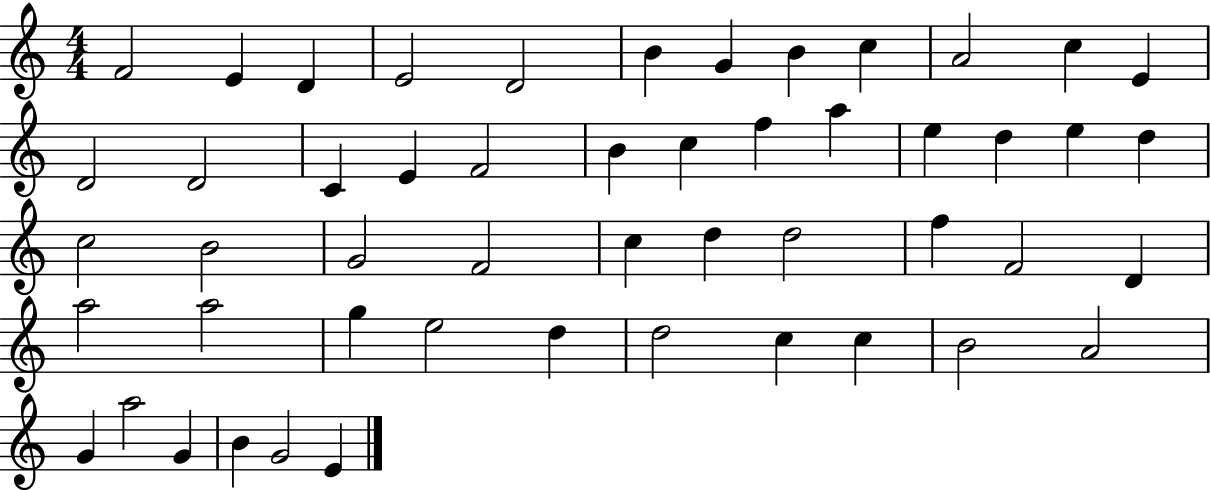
F4/h E4/q D4/q E4/h D4/h B4/q G4/q B4/q C5/q A4/h C5/q E4/q D4/h D4/h C4/q E4/q F4/h B4/q C5/q F5/q A5/q E5/q D5/q E5/q D5/q C5/h B4/h G4/h F4/h C5/q D5/q D5/h F5/q F4/h D4/q A5/h A5/h G5/q E5/h D5/q D5/h C5/q C5/q B4/h A4/h G4/q A5/h G4/q B4/q G4/h E4/q